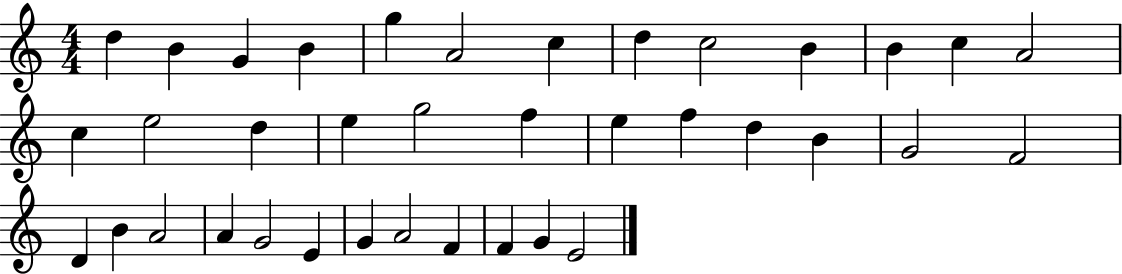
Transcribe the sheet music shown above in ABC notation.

X:1
T:
M:4/4
L:1/8
K:C
d2 B2 G2 B2 | g2 A4 c2 | d2 c4 B2 | B2 c2 A4 |
c2 e4 d2 | e2 g4 f2 | e2 f2 d2 B2 | G4 F4 |
D2 B2 A4 | A2 G4 E2 | G2 A4 F2 | F2 G2 E4 |]